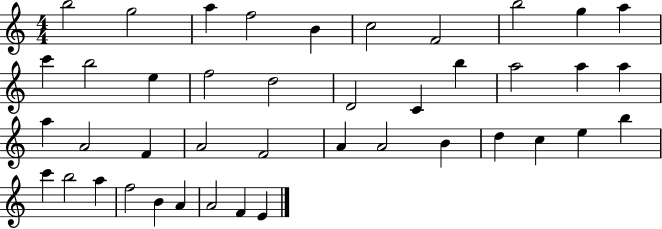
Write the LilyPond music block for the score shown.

{
  \clef treble
  \numericTimeSignature
  \time 4/4
  \key c \major
  b''2 g''2 | a''4 f''2 b'4 | c''2 f'2 | b''2 g''4 a''4 | \break c'''4 b''2 e''4 | f''2 d''2 | d'2 c'4 b''4 | a''2 a''4 a''4 | \break a''4 a'2 f'4 | a'2 f'2 | a'4 a'2 b'4 | d''4 c''4 e''4 b''4 | \break c'''4 b''2 a''4 | f''2 b'4 a'4 | a'2 f'4 e'4 | \bar "|."
}